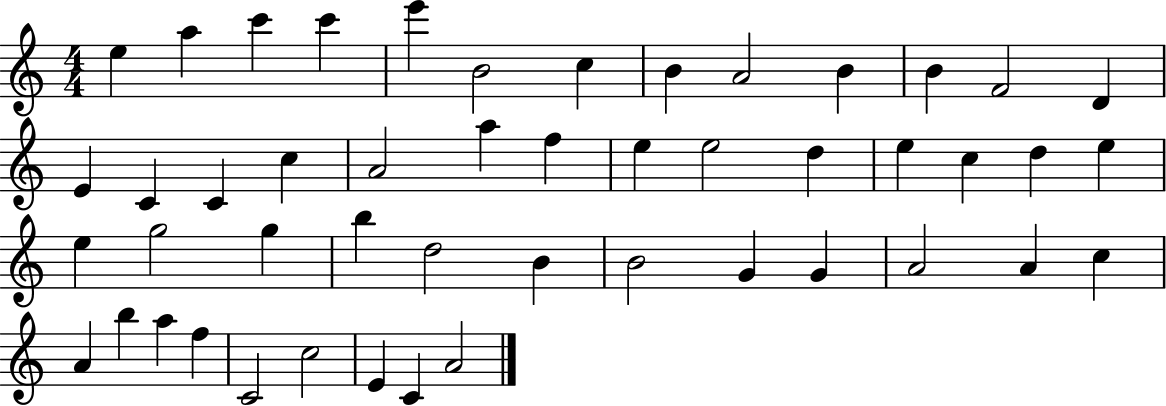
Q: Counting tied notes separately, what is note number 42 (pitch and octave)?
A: A5